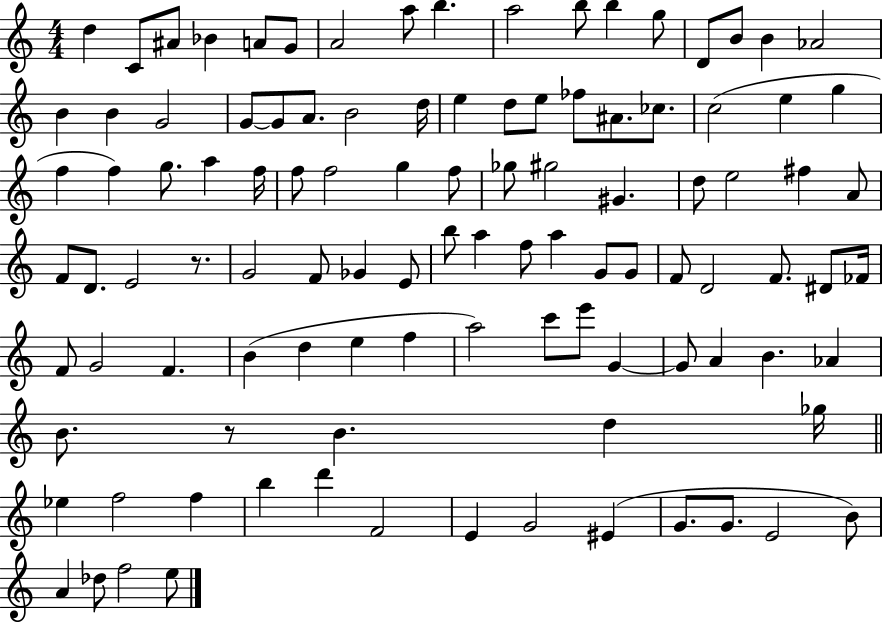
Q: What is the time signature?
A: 4/4